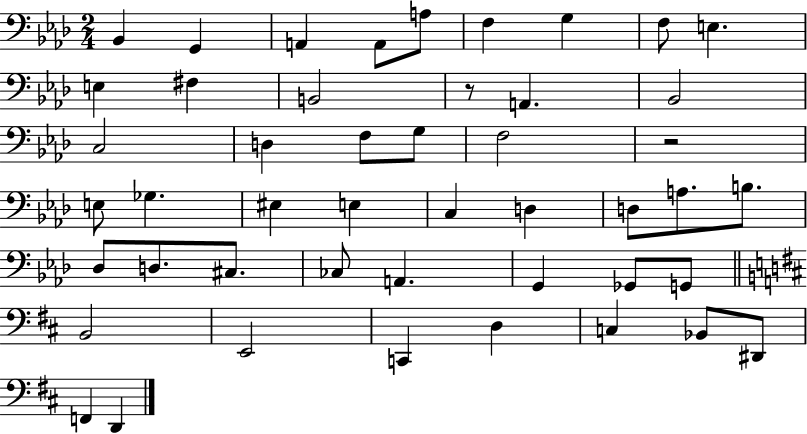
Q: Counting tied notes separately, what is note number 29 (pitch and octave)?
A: Db3